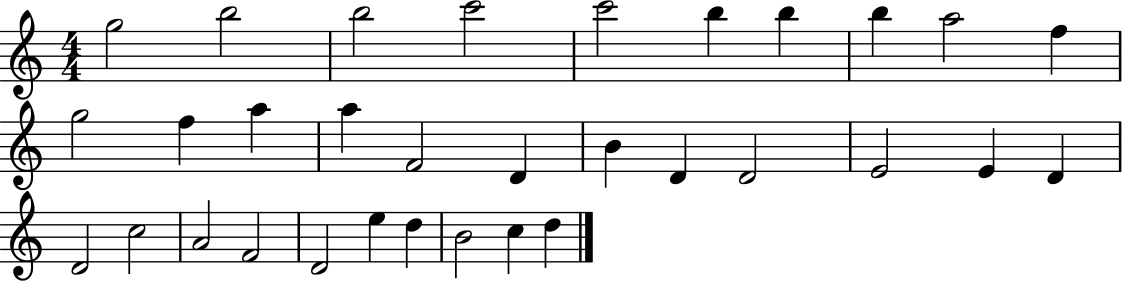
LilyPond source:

{
  \clef treble
  \numericTimeSignature
  \time 4/4
  \key c \major
  g''2 b''2 | b''2 c'''2 | c'''2 b''4 b''4 | b''4 a''2 f''4 | \break g''2 f''4 a''4 | a''4 f'2 d'4 | b'4 d'4 d'2 | e'2 e'4 d'4 | \break d'2 c''2 | a'2 f'2 | d'2 e''4 d''4 | b'2 c''4 d''4 | \break \bar "|."
}